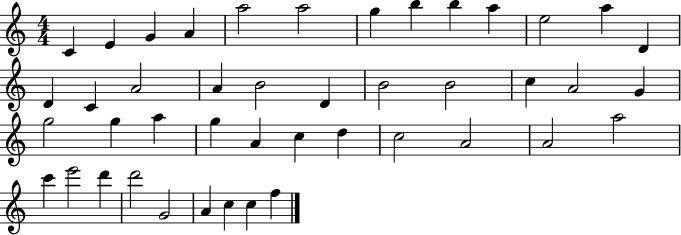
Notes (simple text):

C4/q E4/q G4/q A4/q A5/h A5/h G5/q B5/q B5/q A5/q E5/h A5/q D4/q D4/q C4/q A4/h A4/q B4/h D4/q B4/h B4/h C5/q A4/h G4/q G5/h G5/q A5/q G5/q A4/q C5/q D5/q C5/h A4/h A4/h A5/h C6/q E6/h D6/q D6/h G4/h A4/q C5/q C5/q F5/q